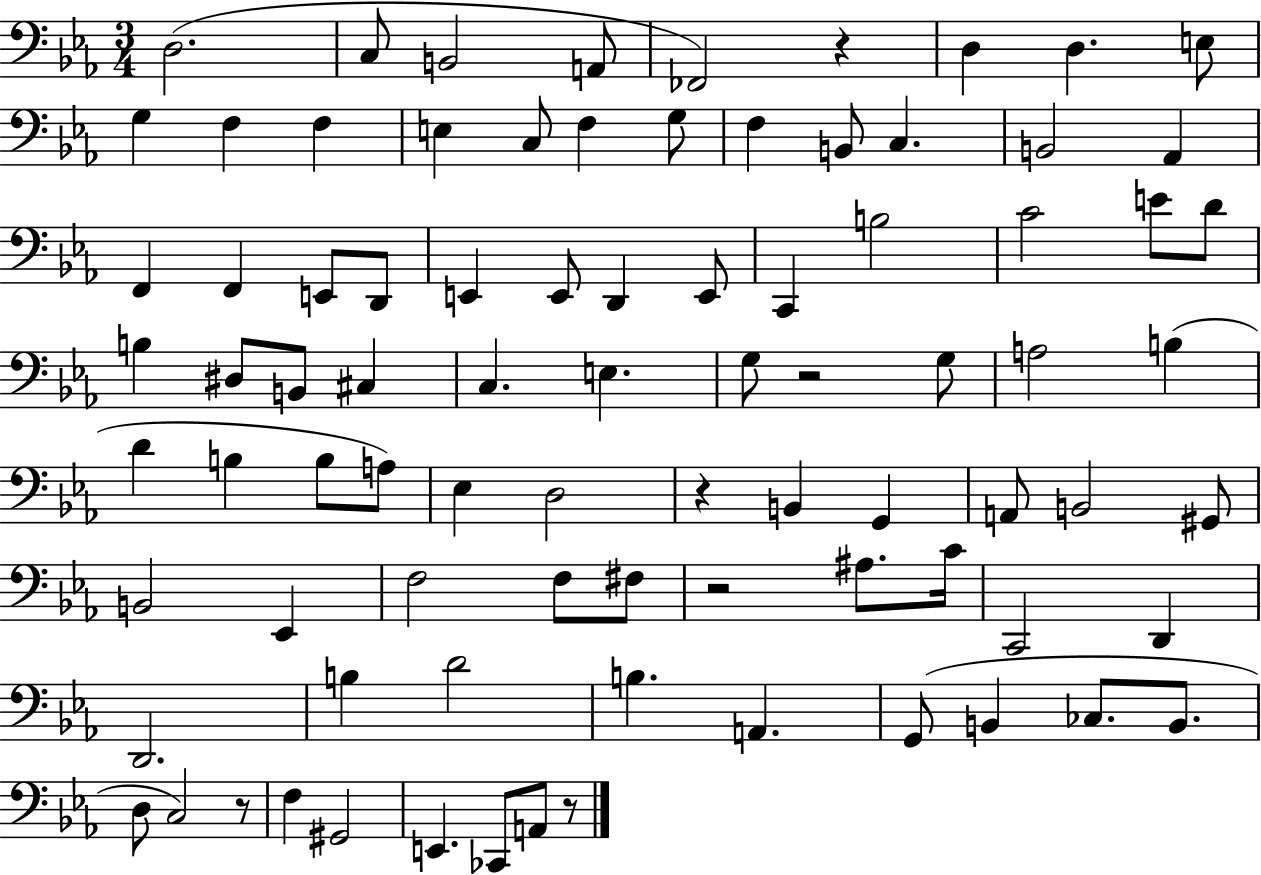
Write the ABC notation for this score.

X:1
T:
M:3/4
L:1/8
K:Eb clef=bass
(D,6 | C, =B,,4 =A,, | _F,,4) z2 | D,2 D,3 =E, |
G,2 F,2 F,2 | =E,2 C, F,2 G, | F,2 =B,, C,3 | =B,,4 A,,2 |
F,,2 F,,2 =E,, D,, | =E,,2 =E,, D,,2 =E,, | C,,2 =B,4 | C4 =E D |
=B,2 ^D, =B,, ^C,2 | C,3 =E,3 | G, z4 G, | =A,4 (=B,2 |
D2 =B,2 =B, =A,) | E,2 D,4 | z2 =B,,2 G,,2 | =A,, =B,,4 ^G,, |
=B,,4 E,,2 | F,4 F, ^F, | z4 ^A,3/2 C/2 | C,,4 D,,2 |
D,,6 | =B,2 D4 | =B,3 =A,,3 | (G,, =B,,2 _C,3/2 =B,,3/2 |
D, C,4) z | F,2 ^G,,4 | =E,,3 _C,, =A,, z |]